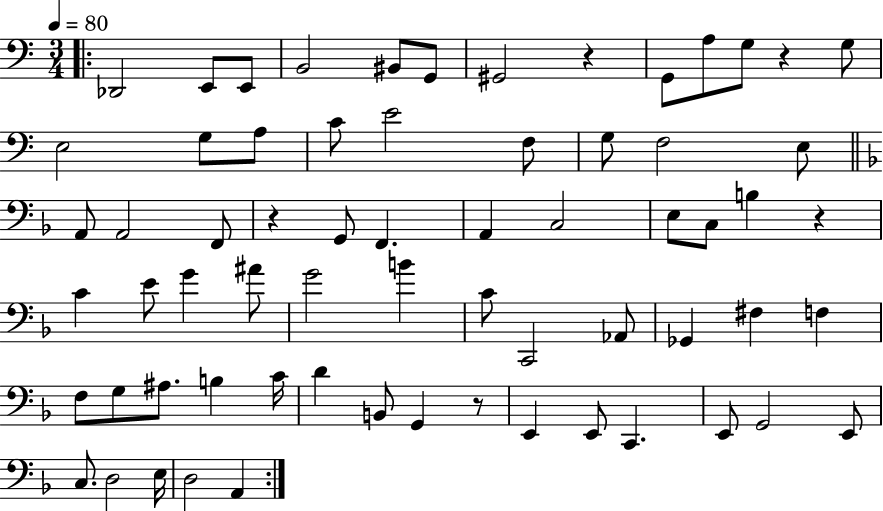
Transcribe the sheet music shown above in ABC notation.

X:1
T:
M:3/4
L:1/8
Q:1/4=80
K:C clef=bass
|: _D,,4 E,, E,, | B,,4 ^B,, G,, | ^G,,4 z2 | G,, A, G, z2 G, |
E,4 G, A, | C E4 F, | G, F,4 E, ||
K:Dm clef=bass
A,, A,,4 F,, | z2 G,, F,,3 | A,,2 C,4 | E, C, =B,2 z2 |
C2 E G2 ^A | G4 =B2 | C C,,4 _A,, | _G,,2 ^F,2 =F,2 |
F, G, ^A,3/2 =B,2 C/2 | D2 =B,, G,,2 z | E,,2 E,, C,,3 | E,, G,,4 E,, |
C,3/2 D,4 E,/2 | D,4 A,,2 :|